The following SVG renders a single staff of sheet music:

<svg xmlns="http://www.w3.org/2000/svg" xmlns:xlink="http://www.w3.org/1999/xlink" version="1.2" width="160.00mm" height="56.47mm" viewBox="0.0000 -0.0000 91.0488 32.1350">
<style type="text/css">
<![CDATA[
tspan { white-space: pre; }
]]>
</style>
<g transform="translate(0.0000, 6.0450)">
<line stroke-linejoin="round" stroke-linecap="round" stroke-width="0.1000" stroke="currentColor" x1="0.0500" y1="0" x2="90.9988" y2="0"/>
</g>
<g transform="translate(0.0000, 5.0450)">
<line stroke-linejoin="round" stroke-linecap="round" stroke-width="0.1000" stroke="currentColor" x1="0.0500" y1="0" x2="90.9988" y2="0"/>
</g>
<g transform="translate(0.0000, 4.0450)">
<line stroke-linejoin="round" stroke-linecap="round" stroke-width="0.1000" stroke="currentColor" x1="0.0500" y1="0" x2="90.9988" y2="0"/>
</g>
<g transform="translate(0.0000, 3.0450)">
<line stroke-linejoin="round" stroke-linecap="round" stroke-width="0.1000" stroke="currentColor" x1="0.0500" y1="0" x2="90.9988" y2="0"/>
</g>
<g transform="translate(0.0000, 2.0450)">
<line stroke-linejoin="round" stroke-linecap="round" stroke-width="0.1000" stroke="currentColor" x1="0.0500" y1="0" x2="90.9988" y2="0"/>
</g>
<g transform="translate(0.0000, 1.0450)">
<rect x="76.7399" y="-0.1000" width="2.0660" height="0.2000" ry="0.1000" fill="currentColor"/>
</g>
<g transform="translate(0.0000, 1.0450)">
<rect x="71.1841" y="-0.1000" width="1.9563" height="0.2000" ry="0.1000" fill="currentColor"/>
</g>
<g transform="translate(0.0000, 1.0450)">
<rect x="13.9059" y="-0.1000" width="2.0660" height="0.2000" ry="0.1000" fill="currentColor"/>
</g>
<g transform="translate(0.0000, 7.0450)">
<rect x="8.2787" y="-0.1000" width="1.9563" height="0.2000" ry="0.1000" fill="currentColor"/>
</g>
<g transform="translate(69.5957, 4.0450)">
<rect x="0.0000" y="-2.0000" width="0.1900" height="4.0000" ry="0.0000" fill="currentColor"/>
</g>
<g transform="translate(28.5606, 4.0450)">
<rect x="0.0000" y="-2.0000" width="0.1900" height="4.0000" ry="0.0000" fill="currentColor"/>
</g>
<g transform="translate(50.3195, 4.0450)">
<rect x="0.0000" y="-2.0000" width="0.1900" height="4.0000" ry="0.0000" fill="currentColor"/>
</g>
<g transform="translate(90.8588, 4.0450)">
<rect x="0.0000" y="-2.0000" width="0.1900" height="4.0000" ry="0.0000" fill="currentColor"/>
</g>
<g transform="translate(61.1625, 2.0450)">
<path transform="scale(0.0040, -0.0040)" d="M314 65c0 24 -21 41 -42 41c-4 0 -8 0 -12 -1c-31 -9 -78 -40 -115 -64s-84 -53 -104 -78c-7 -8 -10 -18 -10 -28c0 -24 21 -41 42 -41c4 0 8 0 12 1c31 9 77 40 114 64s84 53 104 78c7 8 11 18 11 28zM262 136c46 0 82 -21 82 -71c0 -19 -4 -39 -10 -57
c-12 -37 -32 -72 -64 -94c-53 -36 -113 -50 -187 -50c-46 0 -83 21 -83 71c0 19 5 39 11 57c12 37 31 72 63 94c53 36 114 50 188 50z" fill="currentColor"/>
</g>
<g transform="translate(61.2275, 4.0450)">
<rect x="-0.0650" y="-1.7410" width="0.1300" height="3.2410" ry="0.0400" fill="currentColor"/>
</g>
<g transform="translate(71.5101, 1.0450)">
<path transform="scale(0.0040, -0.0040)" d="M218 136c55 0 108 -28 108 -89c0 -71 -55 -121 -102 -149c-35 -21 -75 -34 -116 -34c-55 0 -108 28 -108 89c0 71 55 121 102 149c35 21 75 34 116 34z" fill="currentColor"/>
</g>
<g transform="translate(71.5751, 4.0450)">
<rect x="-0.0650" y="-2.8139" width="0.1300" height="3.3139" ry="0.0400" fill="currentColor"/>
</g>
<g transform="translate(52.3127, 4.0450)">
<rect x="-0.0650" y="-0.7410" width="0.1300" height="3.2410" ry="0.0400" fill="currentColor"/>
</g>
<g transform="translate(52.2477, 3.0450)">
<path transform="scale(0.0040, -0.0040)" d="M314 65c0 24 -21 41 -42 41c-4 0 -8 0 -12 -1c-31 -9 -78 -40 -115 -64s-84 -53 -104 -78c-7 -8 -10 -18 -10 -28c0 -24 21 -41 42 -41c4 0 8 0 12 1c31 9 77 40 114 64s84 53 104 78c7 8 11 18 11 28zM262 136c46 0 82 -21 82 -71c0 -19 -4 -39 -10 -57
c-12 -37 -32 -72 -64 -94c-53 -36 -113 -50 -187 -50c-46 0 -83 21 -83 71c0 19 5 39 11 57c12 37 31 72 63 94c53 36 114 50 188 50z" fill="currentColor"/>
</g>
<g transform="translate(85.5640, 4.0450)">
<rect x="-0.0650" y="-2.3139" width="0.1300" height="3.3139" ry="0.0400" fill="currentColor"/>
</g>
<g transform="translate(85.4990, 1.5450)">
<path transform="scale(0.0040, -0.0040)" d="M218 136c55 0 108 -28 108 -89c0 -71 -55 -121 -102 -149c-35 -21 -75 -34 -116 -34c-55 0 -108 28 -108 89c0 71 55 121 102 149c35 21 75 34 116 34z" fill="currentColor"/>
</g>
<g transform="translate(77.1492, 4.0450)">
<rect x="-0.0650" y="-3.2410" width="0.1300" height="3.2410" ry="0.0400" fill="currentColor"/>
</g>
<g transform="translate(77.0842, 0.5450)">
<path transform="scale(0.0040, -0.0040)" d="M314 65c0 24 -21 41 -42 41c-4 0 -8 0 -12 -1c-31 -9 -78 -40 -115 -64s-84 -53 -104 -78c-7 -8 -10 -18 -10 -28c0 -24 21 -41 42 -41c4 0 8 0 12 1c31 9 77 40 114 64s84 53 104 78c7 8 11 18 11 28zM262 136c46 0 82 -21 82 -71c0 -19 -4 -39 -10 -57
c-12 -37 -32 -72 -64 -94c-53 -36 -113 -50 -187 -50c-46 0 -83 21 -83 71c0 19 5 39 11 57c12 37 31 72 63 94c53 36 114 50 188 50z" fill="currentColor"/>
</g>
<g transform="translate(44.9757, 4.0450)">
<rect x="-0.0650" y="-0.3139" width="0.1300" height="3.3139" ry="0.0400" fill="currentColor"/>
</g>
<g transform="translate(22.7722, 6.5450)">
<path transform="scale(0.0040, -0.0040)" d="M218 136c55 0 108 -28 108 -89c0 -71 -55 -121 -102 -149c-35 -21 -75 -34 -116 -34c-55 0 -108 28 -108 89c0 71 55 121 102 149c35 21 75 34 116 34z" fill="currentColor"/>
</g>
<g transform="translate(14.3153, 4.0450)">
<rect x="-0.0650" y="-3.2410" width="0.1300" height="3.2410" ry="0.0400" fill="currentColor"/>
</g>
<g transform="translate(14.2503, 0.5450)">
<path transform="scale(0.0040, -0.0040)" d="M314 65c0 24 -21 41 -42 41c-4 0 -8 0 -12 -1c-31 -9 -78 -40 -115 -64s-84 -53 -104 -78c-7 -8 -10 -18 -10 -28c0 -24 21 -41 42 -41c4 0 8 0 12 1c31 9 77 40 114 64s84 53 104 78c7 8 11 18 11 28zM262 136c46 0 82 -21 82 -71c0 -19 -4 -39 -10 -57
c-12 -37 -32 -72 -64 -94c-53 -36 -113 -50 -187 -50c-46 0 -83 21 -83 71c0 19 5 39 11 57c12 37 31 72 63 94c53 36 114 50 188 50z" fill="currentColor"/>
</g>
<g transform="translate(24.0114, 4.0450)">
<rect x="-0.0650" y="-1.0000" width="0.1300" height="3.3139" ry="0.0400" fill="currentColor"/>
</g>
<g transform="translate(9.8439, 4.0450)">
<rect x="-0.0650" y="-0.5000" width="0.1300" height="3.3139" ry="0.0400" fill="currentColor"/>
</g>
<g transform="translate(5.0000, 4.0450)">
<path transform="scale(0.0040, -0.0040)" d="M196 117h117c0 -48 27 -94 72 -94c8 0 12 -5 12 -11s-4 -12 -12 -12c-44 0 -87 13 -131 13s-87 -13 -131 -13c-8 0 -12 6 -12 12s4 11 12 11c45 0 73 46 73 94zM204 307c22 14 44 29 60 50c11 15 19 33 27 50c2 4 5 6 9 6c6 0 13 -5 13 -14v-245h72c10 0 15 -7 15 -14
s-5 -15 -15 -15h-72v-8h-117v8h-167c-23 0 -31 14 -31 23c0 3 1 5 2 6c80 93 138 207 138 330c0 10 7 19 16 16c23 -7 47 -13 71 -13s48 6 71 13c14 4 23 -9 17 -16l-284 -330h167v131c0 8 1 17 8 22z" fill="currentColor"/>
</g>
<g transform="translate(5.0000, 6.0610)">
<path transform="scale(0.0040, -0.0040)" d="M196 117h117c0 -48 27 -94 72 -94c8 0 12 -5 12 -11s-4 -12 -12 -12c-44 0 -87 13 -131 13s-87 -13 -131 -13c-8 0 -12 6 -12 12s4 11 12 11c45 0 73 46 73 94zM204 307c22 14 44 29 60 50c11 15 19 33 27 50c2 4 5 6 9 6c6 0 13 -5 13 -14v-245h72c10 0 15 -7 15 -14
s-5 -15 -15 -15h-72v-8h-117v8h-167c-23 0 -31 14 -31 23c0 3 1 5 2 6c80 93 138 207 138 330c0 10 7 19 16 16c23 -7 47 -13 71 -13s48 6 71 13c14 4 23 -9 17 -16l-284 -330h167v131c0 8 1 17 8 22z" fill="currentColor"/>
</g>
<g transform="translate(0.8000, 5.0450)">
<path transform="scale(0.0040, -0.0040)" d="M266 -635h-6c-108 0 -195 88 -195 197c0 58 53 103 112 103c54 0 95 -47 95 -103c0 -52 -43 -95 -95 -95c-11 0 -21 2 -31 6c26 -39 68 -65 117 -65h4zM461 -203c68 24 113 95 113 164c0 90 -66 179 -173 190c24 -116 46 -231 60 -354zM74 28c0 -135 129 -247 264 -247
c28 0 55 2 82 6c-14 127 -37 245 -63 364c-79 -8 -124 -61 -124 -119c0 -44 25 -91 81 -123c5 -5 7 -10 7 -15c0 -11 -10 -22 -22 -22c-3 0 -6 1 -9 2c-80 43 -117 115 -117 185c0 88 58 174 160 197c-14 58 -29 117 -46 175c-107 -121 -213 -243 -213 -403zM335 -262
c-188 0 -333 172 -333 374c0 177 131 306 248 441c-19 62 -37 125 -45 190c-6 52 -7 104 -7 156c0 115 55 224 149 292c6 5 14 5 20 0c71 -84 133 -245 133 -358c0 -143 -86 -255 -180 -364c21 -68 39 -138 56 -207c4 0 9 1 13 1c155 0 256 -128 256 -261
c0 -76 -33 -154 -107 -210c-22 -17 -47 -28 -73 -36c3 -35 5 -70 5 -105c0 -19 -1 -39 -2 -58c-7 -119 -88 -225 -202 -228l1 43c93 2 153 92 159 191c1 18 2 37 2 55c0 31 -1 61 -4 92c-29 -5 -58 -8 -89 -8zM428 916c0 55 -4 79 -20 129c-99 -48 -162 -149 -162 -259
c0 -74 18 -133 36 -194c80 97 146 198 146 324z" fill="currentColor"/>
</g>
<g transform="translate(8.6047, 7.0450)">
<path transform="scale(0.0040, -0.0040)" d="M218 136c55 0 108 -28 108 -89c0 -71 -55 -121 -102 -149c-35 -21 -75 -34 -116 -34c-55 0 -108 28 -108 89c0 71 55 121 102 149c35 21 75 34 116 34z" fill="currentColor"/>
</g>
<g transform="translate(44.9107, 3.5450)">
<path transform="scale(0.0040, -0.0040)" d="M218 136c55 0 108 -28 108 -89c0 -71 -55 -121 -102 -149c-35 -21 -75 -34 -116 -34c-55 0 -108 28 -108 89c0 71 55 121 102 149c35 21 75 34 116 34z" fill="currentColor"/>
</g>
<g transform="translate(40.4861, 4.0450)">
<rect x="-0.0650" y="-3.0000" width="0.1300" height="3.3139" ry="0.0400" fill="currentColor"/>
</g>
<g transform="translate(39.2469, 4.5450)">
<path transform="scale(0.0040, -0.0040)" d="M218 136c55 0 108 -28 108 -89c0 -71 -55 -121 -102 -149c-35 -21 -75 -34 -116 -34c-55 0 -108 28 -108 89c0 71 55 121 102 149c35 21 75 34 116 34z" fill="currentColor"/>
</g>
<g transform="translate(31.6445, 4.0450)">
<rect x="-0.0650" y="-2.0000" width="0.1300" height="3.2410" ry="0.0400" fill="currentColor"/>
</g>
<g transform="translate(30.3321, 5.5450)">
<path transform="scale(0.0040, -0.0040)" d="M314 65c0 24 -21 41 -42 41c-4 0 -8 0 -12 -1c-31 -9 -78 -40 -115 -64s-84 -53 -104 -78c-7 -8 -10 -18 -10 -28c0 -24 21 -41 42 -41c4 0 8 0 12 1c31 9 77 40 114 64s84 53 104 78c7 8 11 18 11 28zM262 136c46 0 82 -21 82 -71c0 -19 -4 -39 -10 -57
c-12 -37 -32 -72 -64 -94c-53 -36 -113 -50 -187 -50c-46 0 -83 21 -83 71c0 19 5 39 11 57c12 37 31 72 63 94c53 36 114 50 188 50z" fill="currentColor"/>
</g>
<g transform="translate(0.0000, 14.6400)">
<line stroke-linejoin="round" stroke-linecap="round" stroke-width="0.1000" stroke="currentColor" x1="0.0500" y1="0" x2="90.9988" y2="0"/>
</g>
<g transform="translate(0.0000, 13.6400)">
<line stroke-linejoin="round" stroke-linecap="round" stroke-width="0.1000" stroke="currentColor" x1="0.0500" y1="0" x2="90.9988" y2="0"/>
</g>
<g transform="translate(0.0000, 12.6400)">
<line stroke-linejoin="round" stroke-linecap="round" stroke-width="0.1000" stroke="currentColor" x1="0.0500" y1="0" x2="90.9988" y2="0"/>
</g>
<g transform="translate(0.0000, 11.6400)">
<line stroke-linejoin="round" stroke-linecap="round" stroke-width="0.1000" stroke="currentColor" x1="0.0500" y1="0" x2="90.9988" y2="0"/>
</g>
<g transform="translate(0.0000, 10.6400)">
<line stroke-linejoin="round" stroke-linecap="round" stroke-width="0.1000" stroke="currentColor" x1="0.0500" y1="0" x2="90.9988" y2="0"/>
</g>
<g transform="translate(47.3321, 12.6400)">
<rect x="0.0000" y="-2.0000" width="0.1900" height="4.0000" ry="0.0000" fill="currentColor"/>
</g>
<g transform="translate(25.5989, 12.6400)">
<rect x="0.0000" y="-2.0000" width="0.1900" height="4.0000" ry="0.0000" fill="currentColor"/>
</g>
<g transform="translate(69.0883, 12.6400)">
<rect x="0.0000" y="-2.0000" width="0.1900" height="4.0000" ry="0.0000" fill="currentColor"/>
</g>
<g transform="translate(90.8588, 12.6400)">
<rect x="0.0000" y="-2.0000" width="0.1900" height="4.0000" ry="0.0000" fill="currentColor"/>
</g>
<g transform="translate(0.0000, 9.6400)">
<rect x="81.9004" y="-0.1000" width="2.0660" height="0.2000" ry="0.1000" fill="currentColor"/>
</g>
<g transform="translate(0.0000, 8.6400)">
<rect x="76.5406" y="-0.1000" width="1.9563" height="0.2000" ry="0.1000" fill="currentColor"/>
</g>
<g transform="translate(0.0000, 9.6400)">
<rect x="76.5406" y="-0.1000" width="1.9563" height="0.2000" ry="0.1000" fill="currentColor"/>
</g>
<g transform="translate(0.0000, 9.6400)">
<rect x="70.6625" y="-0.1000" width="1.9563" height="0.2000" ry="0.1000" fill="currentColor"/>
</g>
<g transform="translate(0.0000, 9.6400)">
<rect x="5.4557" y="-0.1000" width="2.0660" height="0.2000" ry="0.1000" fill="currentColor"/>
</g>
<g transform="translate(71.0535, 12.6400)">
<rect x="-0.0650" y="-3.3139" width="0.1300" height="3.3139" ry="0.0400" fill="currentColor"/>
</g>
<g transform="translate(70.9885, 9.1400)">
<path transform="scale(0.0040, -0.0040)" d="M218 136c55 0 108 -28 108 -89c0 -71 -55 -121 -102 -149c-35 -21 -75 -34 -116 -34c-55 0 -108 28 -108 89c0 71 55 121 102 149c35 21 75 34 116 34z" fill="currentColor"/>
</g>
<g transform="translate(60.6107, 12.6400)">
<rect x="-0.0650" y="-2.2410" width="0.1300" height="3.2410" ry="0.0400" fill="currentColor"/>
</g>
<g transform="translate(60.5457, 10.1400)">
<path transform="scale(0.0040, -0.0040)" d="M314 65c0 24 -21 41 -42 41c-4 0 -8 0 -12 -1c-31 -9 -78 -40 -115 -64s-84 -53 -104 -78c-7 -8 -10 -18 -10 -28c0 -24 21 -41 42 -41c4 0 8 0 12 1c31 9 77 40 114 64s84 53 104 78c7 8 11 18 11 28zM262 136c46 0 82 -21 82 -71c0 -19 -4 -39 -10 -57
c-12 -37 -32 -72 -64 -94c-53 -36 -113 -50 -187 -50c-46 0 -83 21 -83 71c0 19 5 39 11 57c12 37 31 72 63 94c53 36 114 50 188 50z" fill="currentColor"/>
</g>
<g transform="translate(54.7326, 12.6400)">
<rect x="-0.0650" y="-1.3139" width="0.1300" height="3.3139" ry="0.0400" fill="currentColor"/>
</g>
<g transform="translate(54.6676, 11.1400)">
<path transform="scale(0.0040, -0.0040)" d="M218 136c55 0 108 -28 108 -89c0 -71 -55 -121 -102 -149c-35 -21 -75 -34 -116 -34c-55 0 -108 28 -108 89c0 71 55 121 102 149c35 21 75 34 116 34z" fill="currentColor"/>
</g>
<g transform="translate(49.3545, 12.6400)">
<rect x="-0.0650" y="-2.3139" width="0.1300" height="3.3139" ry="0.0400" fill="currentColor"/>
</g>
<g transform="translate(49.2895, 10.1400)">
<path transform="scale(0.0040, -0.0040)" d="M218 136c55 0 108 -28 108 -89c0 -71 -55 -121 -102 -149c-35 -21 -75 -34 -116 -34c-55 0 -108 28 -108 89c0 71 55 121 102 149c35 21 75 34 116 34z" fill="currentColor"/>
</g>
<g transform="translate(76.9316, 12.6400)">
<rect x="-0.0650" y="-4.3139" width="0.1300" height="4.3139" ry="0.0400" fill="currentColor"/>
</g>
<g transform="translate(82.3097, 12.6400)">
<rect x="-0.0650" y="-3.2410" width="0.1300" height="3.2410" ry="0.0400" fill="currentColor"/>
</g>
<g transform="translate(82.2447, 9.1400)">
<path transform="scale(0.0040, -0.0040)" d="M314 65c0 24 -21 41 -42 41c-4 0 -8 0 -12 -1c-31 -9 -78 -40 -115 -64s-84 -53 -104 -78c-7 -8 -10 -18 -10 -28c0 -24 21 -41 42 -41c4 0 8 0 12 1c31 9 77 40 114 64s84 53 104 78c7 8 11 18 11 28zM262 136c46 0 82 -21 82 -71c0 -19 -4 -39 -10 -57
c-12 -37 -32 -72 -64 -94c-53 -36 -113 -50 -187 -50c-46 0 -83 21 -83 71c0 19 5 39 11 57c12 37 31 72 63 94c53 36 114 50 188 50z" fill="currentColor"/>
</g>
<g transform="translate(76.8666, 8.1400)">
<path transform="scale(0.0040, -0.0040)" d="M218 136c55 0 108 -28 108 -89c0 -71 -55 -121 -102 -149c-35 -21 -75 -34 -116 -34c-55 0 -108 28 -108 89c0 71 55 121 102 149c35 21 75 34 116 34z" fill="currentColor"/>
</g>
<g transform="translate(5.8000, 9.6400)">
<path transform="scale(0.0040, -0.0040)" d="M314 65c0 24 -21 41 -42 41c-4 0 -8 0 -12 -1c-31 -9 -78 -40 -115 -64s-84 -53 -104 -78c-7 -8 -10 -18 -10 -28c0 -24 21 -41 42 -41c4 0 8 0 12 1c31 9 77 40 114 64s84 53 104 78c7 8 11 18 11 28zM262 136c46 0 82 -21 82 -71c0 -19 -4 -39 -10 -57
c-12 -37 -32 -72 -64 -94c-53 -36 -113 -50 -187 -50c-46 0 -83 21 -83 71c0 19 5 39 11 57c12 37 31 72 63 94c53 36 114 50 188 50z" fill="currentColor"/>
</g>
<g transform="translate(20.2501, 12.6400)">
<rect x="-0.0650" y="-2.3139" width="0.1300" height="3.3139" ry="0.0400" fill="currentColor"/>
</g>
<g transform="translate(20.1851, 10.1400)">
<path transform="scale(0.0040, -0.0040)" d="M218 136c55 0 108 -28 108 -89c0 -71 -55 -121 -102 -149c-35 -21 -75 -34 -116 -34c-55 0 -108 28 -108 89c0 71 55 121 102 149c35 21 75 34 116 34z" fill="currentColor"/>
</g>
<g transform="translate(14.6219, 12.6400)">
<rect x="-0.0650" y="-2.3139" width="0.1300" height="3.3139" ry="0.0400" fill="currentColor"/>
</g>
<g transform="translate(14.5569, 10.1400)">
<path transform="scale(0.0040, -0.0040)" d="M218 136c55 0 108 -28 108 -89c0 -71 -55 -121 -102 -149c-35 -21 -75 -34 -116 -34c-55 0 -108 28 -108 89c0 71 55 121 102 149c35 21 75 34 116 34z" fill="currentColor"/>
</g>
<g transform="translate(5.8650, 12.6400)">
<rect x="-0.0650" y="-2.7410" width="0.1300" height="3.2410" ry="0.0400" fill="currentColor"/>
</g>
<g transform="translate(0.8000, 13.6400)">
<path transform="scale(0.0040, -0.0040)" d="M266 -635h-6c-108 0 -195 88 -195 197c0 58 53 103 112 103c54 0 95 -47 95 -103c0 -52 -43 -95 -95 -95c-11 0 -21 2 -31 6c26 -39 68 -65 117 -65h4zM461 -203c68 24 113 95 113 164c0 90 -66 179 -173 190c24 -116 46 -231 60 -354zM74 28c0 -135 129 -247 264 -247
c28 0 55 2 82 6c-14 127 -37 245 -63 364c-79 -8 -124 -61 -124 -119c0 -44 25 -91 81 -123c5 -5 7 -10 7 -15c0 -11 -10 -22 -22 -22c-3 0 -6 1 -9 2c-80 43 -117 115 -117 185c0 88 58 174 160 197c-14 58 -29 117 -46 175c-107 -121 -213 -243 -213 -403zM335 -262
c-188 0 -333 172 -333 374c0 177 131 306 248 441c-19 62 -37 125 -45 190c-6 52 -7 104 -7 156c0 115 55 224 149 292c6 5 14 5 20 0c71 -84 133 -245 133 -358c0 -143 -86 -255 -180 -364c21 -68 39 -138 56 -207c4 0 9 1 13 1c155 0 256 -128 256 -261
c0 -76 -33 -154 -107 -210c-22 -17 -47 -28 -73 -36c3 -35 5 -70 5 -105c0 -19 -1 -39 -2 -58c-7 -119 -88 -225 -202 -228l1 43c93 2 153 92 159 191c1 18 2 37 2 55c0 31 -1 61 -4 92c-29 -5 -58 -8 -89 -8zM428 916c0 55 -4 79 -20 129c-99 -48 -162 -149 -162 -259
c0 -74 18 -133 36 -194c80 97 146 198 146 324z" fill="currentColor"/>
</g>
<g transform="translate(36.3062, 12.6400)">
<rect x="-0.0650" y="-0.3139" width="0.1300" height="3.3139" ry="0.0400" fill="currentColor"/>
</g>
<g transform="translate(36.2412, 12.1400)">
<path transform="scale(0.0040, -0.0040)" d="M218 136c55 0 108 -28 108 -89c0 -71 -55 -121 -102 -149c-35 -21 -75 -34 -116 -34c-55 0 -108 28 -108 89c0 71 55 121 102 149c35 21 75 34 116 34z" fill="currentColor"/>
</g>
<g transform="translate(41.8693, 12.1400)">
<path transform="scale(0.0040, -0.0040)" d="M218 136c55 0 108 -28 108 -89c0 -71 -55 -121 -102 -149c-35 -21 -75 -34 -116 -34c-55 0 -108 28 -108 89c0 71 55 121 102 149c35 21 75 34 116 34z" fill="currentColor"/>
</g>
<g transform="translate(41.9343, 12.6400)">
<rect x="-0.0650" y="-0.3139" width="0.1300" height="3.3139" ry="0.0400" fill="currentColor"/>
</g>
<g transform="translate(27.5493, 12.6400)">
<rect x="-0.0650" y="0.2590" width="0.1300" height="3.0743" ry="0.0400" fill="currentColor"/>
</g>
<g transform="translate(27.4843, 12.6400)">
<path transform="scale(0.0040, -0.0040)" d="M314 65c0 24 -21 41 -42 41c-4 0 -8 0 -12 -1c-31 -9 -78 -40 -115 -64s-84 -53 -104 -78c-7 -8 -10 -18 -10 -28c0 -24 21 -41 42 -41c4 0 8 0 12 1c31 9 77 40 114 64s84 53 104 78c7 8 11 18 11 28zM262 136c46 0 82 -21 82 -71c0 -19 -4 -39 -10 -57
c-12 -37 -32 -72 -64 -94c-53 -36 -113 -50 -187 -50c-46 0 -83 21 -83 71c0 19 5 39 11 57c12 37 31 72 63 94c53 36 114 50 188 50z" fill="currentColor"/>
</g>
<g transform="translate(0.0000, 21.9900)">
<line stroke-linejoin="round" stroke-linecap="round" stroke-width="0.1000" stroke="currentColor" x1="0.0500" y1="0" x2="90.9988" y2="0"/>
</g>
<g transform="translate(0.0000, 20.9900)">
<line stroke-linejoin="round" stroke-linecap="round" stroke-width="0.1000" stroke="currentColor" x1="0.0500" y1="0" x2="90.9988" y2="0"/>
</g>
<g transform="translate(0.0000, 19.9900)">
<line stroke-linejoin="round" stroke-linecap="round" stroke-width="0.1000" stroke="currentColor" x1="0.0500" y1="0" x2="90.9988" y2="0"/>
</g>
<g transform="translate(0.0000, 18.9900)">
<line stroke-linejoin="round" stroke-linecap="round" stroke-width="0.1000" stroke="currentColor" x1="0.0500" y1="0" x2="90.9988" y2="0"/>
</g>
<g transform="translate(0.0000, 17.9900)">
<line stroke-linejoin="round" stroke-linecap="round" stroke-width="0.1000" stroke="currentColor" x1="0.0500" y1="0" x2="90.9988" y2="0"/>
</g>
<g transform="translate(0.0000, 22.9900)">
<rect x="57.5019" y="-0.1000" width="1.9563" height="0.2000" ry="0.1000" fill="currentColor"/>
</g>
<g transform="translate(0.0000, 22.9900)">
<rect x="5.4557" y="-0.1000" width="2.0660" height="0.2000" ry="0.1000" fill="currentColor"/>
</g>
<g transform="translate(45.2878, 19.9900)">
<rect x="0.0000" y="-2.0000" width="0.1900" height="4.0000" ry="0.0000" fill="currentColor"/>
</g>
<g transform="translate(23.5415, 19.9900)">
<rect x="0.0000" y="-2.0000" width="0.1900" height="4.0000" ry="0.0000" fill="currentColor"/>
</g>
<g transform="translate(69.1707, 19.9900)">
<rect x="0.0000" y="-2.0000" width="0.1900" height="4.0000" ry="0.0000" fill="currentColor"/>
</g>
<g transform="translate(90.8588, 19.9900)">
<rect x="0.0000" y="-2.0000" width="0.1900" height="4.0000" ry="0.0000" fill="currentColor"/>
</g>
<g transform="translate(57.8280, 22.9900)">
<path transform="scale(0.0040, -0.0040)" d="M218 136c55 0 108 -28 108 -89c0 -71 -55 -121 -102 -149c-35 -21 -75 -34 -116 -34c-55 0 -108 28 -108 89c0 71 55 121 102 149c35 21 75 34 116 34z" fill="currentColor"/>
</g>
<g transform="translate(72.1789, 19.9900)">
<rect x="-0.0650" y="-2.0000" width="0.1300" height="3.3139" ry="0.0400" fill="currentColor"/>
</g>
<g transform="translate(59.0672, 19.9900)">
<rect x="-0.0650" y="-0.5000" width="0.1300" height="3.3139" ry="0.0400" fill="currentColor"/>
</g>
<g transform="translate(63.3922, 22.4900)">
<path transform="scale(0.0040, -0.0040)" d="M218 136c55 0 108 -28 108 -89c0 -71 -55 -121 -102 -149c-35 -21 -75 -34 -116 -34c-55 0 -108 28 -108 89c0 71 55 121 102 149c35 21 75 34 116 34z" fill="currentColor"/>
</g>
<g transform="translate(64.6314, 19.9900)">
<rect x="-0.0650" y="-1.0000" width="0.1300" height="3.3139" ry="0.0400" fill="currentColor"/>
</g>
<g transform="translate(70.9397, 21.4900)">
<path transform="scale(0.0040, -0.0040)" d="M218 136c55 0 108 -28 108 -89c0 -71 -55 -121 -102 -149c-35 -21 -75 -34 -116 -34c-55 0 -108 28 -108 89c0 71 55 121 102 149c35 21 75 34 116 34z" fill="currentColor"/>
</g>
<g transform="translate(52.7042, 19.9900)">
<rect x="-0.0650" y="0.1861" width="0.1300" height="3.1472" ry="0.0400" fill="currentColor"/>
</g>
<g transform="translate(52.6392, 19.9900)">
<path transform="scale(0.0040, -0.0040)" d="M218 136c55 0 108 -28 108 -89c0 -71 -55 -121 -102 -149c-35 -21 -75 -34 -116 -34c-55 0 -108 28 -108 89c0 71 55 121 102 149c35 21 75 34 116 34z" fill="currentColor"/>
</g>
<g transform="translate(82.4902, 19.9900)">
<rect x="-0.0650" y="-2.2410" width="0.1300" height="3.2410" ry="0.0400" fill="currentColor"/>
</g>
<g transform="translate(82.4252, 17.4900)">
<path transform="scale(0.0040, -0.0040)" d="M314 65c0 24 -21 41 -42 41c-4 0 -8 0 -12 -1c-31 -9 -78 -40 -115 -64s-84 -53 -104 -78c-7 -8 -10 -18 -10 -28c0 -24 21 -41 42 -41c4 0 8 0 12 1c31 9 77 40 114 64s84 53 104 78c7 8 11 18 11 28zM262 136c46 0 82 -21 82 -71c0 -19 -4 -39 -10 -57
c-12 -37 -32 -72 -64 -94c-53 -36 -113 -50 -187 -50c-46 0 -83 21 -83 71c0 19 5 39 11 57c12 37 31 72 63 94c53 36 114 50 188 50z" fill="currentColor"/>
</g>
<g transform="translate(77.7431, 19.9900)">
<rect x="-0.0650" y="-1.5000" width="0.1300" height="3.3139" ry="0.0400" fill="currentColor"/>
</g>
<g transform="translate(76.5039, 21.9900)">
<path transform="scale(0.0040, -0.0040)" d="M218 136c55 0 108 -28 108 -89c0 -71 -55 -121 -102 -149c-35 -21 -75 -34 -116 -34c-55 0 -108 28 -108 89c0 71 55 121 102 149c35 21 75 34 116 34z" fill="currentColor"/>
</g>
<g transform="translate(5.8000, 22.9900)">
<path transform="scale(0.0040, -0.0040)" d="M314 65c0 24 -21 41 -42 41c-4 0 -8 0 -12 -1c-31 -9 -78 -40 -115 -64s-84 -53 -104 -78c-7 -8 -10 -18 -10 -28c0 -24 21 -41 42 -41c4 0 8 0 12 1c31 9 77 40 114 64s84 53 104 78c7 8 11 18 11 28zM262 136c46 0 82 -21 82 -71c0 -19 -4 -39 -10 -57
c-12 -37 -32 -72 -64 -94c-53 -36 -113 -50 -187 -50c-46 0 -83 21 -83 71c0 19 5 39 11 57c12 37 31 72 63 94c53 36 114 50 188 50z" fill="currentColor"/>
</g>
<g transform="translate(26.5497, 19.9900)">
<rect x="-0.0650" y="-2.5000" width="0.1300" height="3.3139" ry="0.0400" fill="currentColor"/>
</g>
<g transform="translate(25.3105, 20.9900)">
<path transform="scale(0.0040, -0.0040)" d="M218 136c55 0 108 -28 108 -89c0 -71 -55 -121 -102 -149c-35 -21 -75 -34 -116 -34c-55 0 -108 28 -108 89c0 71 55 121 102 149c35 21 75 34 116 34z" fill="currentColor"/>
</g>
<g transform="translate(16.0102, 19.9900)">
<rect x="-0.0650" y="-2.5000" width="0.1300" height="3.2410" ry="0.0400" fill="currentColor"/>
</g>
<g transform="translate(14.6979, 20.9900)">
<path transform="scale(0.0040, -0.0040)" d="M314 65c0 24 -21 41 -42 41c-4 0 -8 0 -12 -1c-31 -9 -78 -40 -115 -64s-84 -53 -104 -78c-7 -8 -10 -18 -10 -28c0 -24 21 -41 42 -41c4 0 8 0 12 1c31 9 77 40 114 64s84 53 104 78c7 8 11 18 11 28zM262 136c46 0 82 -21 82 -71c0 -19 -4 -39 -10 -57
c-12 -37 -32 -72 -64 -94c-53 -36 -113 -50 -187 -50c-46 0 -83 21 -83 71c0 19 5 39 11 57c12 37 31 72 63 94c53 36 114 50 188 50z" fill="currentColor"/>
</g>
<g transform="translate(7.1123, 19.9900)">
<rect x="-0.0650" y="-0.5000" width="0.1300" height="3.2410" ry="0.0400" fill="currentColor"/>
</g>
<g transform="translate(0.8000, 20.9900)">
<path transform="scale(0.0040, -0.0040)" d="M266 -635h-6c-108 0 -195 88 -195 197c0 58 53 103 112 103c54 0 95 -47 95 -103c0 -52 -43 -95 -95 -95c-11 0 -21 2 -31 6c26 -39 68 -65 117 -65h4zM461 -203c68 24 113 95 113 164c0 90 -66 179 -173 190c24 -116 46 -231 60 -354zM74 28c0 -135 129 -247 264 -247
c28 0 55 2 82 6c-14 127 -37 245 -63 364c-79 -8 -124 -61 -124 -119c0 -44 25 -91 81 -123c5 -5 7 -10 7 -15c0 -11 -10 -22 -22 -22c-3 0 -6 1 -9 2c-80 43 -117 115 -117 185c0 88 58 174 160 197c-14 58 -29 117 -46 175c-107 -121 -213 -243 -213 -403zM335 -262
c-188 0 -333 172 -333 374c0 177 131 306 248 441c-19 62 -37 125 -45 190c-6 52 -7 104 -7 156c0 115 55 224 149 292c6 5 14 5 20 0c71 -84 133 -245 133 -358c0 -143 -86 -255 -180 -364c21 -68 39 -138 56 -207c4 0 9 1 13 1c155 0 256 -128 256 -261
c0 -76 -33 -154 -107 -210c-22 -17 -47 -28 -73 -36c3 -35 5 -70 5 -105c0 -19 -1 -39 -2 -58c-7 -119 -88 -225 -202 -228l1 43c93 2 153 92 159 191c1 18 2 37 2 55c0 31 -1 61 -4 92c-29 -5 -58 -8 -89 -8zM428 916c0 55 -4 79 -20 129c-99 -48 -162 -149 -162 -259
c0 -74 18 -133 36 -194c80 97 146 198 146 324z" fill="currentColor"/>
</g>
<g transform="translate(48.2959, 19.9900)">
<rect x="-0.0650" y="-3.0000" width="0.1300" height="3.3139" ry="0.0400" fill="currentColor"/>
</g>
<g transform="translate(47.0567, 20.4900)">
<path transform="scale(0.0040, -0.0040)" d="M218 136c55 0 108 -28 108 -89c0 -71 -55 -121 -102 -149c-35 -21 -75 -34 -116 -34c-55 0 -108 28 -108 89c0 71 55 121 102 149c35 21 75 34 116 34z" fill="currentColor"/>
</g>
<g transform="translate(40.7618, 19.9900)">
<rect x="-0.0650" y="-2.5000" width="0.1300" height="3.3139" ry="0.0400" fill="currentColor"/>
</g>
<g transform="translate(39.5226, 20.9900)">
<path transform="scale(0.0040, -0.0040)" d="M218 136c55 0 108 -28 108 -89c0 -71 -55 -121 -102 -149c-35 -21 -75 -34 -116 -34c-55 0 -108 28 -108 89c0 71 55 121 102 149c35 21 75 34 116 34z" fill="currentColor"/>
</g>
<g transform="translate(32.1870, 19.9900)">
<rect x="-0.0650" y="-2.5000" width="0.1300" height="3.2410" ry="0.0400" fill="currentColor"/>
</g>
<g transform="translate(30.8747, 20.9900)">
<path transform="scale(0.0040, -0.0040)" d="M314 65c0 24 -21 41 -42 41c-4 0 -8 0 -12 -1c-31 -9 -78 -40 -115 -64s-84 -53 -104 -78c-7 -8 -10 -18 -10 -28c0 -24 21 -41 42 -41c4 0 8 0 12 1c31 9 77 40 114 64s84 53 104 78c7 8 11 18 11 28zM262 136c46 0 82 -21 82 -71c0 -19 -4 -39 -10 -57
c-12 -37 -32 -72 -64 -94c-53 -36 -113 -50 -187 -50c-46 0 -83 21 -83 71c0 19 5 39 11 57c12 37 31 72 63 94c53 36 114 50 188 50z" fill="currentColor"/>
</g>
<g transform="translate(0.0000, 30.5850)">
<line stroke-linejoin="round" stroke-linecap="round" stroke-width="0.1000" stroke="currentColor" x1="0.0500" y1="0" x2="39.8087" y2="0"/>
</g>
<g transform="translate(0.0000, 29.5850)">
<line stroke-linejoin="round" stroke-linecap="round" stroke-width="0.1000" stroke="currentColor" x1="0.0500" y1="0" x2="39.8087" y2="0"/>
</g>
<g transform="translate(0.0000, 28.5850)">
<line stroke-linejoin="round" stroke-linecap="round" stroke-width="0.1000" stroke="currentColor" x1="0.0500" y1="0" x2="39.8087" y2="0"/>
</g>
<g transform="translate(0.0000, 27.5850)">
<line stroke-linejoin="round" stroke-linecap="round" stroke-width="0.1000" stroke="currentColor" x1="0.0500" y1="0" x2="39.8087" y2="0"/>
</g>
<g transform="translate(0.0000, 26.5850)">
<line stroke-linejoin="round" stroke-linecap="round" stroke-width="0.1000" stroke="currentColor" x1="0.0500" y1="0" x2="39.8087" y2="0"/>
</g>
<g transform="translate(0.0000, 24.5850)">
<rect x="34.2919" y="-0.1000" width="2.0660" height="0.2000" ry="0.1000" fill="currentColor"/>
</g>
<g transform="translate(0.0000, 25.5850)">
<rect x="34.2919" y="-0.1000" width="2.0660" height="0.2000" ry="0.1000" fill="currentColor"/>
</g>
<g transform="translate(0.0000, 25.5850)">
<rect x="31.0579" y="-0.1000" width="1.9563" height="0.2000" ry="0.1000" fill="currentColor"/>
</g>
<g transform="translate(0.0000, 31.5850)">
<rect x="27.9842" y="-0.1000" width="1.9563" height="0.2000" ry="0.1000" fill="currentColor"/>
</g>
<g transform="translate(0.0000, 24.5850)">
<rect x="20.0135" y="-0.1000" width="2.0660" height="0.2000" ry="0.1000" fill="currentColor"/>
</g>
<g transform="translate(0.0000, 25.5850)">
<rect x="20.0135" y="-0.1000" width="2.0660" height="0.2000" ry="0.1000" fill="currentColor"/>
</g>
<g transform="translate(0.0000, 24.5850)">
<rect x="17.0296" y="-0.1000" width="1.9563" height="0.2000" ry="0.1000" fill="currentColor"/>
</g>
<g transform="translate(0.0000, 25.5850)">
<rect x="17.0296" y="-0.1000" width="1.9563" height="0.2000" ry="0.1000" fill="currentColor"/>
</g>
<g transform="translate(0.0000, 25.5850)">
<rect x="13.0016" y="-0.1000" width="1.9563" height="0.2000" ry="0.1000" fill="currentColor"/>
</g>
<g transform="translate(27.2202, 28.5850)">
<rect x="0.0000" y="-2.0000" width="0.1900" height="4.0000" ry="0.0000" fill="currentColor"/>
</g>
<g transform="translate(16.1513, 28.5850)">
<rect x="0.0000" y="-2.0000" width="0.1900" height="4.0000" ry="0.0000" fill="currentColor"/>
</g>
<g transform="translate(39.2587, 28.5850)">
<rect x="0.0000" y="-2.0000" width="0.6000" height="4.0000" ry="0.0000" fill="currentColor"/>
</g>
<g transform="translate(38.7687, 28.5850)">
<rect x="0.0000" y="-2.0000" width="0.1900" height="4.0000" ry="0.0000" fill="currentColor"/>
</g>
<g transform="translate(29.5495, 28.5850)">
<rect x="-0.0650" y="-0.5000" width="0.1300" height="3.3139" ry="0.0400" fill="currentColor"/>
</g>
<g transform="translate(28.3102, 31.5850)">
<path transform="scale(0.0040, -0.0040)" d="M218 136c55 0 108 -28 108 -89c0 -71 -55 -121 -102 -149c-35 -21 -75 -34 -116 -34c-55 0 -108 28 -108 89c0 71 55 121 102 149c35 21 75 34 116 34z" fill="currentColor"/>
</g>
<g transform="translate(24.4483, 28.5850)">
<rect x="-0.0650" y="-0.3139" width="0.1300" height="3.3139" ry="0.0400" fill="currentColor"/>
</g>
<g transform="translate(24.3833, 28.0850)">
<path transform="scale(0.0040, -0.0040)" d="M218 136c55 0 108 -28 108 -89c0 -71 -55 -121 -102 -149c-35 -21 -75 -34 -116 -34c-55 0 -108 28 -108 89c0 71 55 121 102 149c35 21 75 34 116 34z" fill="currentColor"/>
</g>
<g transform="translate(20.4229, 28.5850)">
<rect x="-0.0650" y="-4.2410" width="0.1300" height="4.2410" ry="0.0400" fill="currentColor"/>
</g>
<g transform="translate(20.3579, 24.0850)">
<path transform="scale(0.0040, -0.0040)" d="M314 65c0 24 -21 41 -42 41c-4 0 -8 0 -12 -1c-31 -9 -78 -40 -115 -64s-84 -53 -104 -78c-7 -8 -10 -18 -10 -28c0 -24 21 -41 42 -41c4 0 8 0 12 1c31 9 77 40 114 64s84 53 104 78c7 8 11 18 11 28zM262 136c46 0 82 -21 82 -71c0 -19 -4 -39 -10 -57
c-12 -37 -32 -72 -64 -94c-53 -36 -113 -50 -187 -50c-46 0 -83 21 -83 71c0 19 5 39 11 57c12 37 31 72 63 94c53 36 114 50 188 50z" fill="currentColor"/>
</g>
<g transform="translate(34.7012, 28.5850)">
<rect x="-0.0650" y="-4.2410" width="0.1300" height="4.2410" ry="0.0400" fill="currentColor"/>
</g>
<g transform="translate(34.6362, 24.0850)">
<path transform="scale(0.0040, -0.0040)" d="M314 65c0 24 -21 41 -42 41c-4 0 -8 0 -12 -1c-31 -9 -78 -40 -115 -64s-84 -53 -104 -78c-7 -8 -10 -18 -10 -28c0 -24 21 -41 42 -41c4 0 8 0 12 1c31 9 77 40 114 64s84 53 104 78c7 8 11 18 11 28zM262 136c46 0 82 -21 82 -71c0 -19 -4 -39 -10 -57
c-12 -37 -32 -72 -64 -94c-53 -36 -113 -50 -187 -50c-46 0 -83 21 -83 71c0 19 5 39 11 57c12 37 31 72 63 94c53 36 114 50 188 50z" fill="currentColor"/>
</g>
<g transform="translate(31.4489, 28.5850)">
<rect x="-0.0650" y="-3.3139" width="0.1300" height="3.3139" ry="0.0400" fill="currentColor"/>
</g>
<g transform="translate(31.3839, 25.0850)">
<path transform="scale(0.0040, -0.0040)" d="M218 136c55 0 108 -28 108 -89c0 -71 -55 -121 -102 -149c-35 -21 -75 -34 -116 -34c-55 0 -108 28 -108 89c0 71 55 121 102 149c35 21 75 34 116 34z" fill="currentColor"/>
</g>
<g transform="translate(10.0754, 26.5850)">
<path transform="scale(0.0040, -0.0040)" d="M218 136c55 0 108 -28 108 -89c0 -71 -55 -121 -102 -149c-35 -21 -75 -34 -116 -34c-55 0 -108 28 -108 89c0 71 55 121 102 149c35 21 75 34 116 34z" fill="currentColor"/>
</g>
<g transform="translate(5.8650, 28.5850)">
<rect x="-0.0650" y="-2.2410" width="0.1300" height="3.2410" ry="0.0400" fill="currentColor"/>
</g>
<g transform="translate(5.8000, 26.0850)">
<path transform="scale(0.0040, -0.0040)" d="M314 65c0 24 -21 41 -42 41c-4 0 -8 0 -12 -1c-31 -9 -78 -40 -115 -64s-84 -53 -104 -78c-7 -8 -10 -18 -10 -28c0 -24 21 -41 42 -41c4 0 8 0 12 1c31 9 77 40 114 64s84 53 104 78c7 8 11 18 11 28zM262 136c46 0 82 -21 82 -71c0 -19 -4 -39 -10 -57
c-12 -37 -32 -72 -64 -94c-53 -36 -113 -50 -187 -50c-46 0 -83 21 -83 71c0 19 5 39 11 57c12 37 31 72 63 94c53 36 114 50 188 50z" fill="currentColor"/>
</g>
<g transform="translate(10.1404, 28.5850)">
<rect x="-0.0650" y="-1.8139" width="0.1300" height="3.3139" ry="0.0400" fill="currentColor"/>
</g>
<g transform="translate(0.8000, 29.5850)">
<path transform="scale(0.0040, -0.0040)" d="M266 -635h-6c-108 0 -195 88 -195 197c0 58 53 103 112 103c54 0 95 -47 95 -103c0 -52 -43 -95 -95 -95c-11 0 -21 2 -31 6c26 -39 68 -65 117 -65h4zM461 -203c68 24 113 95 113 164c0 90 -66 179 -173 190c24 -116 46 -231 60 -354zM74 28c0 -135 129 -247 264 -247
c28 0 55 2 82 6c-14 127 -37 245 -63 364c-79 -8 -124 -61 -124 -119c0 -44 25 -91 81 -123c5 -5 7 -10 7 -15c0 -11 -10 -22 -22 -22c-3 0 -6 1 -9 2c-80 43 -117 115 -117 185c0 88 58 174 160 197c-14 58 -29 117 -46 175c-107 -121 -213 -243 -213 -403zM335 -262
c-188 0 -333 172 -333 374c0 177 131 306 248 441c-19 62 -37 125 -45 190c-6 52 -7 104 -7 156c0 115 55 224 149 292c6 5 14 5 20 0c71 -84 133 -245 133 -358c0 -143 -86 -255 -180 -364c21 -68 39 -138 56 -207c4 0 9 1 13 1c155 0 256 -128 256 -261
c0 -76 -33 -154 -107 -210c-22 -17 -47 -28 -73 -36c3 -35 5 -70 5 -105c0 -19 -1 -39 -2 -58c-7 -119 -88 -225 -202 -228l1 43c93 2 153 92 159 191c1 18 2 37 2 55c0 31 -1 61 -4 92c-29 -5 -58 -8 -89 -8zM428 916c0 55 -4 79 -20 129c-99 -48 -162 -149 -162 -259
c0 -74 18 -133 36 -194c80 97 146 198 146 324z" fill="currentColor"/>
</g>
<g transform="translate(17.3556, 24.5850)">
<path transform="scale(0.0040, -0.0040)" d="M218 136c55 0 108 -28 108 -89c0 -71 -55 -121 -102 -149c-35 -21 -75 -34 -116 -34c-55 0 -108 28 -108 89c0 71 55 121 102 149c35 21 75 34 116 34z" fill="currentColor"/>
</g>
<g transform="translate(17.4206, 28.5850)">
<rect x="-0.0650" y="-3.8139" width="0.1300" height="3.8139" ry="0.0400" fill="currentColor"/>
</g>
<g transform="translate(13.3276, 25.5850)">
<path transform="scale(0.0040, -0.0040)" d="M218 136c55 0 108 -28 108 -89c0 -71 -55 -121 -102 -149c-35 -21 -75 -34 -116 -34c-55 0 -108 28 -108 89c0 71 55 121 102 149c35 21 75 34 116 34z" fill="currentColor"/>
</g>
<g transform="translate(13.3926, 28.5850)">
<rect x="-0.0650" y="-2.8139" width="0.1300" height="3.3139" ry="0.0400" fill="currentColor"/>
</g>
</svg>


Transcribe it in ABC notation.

X:1
T:
M:4/4
L:1/8
K:C
C2 b4 D2 | F4 A2 c2 | d4 f4 | a2 b4 g2 |
a4 g2 g2 | B4 c2 c2 | g2 e2 g4 | b2 d'2 b4 |
C4 G4 | G2 G4 G2 | A2 B2 C2 D2 | F2 E2 g4 |
g4 f2 a2 | c'2 d'4 c2 | C2 b2 d'4 |]